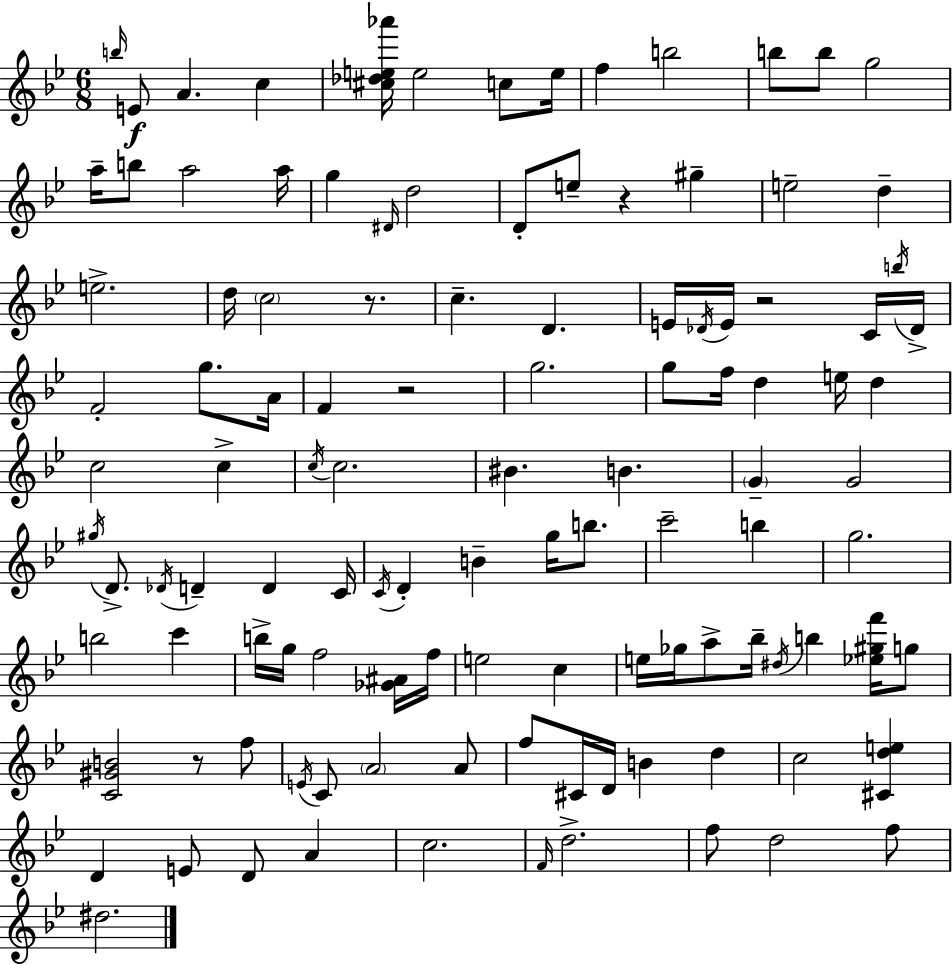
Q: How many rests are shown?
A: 5